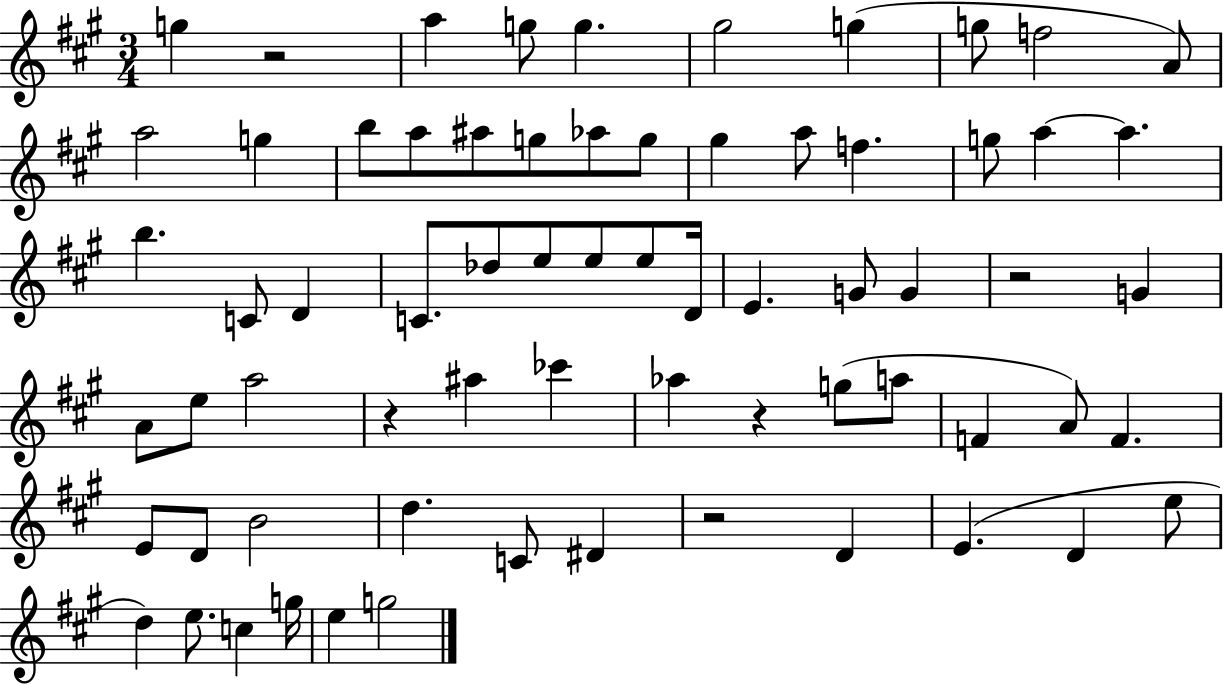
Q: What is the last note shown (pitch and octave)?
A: G5